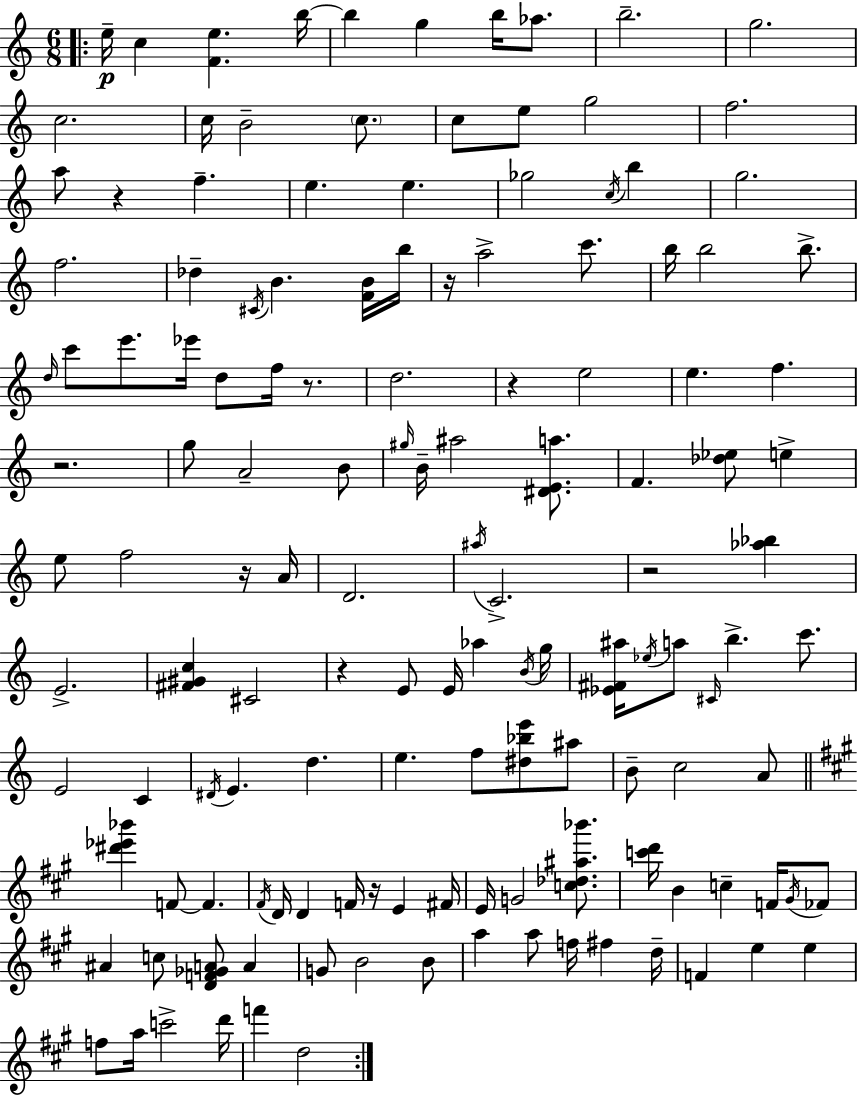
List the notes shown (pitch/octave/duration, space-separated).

E5/s C5/q [F4,E5]/q. B5/s B5/q G5/q B5/s Ab5/e. B5/h. G5/h. C5/h. C5/s B4/h C5/e. C5/e E5/e G5/h F5/h. A5/e R/q F5/q. E5/q. E5/q. Gb5/h {C5/s} B5/q G5/h. F5/h. Db5/q {C#4/s} B4/q. [F4,B4]/s B5/s R/s A5/h C6/e. B5/s B5/h B5/e. {D5/s} C6/e E6/e. Eb6/s D5/e F5/s R/e. D5/h. R/q E5/h E5/q. F5/q. R/h. G5/e A4/h B4/e {G#5/s} B4/s A#5/h [D#4,E4,A5]/e. F4/q. [Db5,Eb5]/e E5/q E5/e F5/h R/s A4/s D4/h. {A#5/s} C4/h. R/h [Ab5,Bb5]/q E4/h. [F#4,G#4,C5]/q C#4/h R/q E4/e E4/s Ab5/q {B4/s} G5/s [Eb4,F#4,A#5]/s {Eb5/s} A5/e {C#4/s} B5/q. C6/e. E4/h C4/q {D#4/s} E4/q. D5/q. E5/q. F5/e [D#5,Bb5,E6]/e A#5/e B4/e C5/h A4/e [D#6,Eb6,Bb6]/q F4/e F4/q. {F#4/s} D4/s D4/q F4/s R/s E4/q F#4/s E4/s G4/h [C5,Db5,A#5,Bb6]/e. [C6,D6]/s B4/q C5/q F4/s {G#4/s} Fb4/e A#4/q C5/e [D4,F4,Gb4,A4]/e A4/q G4/e B4/h B4/e A5/q A5/e F5/s F#5/q D5/s F4/q E5/q E5/q F5/e A5/s C6/h D6/s F6/q D5/h